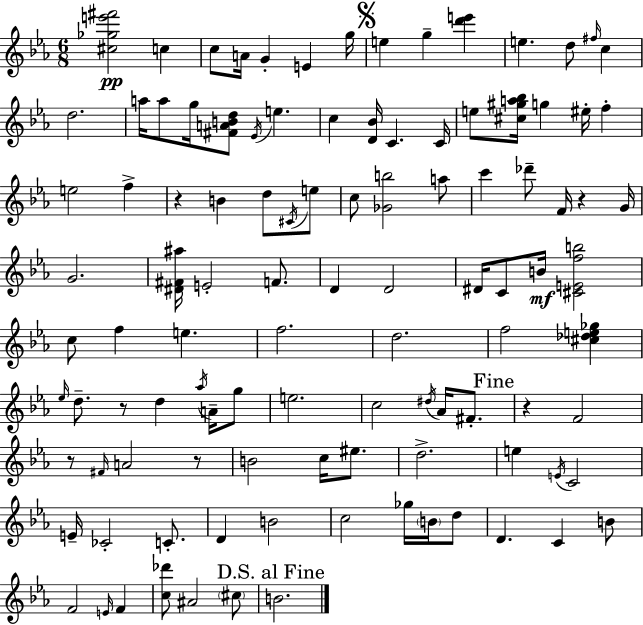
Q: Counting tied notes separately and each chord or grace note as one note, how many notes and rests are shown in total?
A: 106